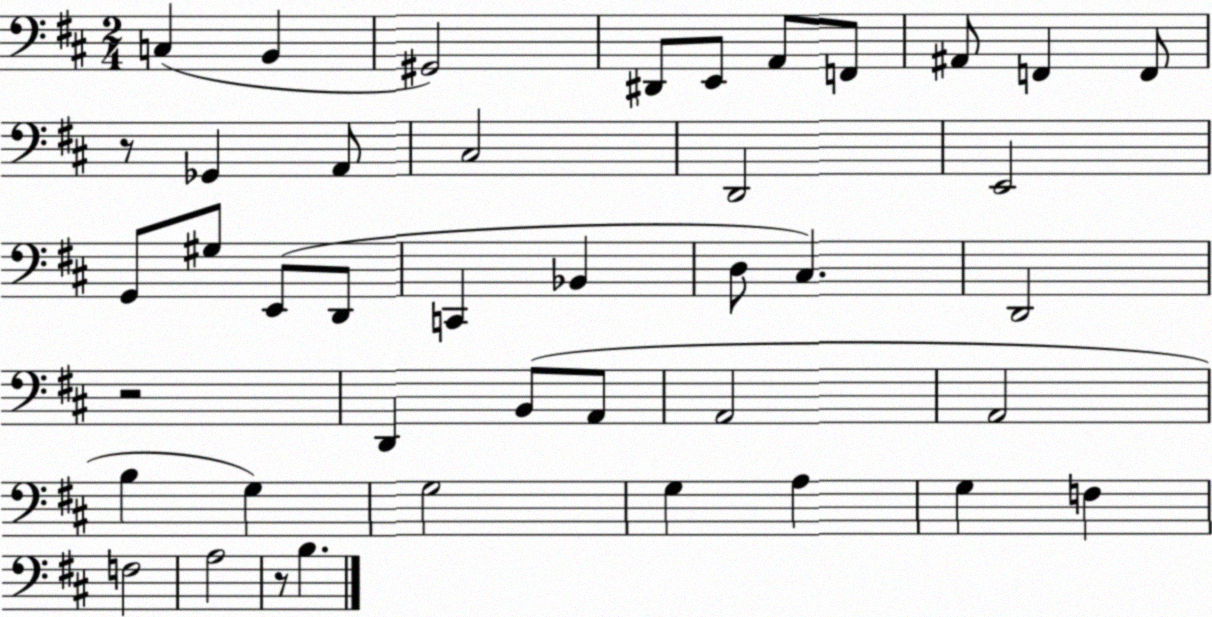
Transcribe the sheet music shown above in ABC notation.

X:1
T:
M:2/4
L:1/8
K:D clef=bass
(=C,2 B,,2 | ^G,,4) | ^D,, E,, A,, =F,, | ^A,, =F,,2 =F,, |
z _G,,2 A,, | C,4 | D,,4 | E,,4 |
G,, ^G, (E,, D,, | =C,,2 _B,,2 | D, C,3) | D,,4 |
z4 | D,,2 (B,, A,, | A,,4 | A,,4 |
B,2 G,2) | G,4 | G,2 A,2 | G,2 =F,2 |
=F,4 | A,4 | z B,3 |]